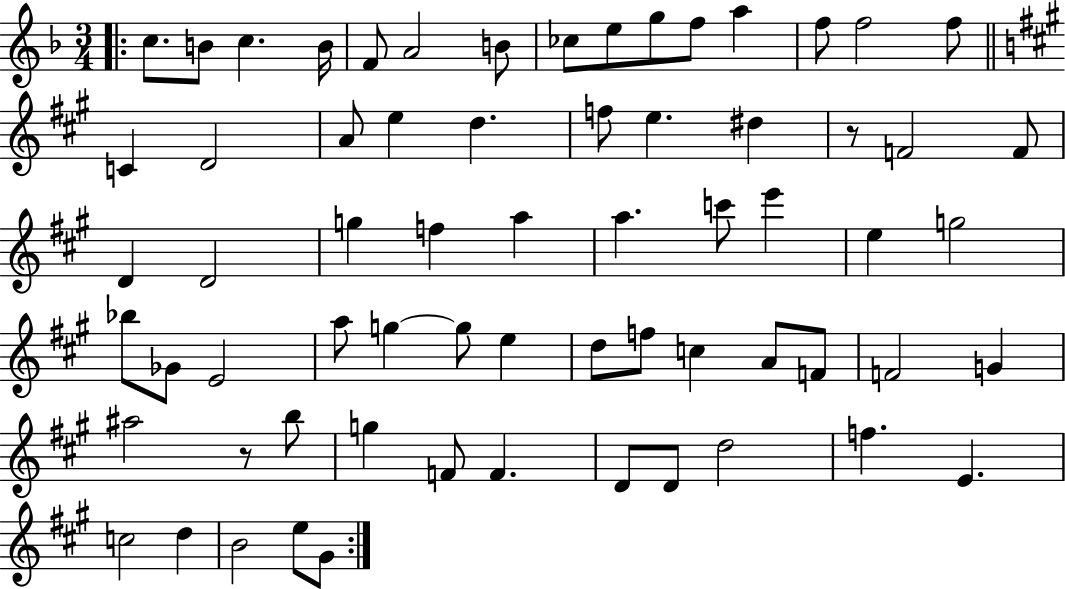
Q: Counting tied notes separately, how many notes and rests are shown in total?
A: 66